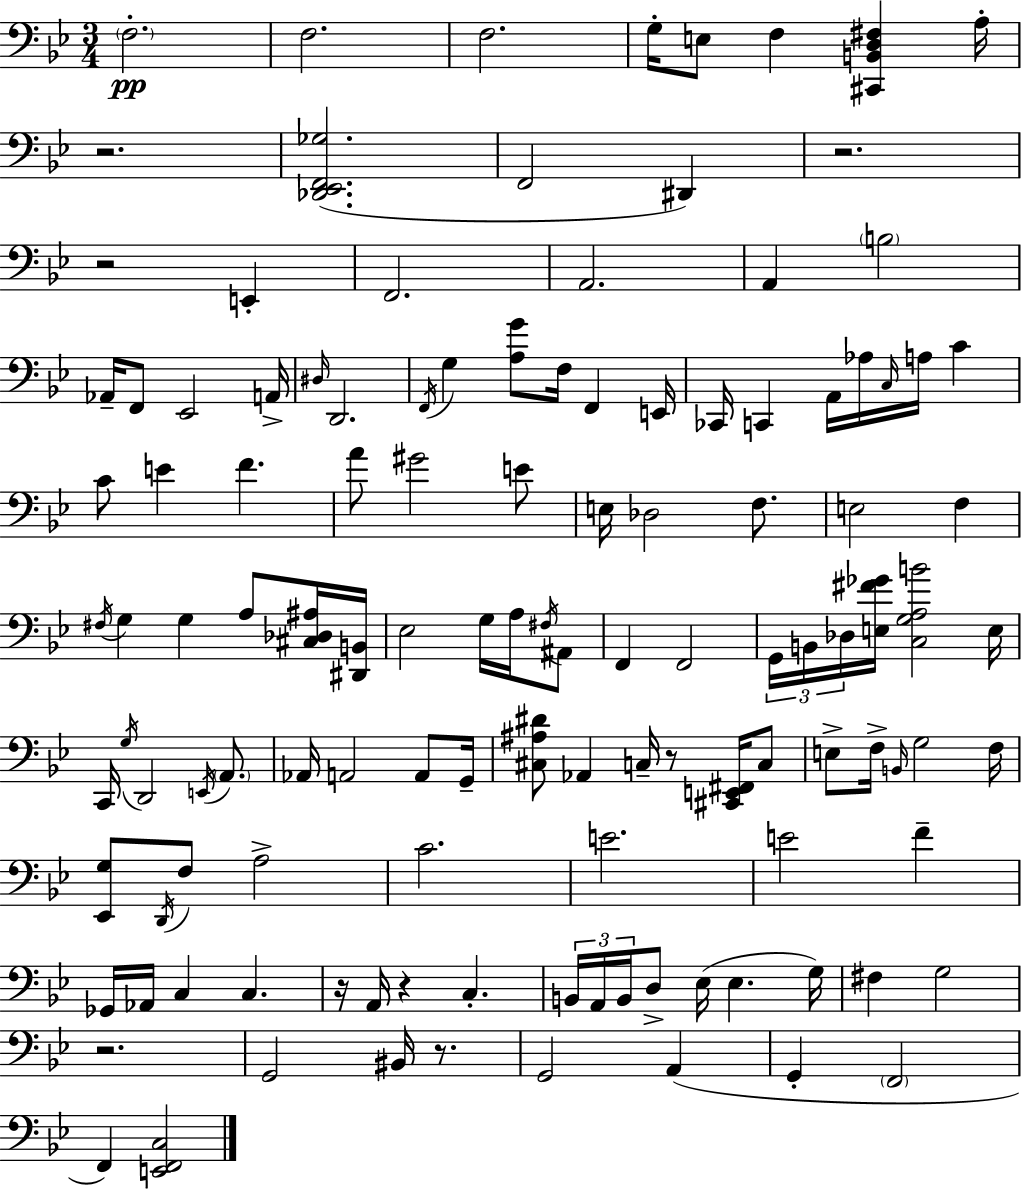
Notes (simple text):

F3/h. F3/h. F3/h. G3/s E3/e F3/q [C#2,B2,D3,F#3]/q A3/s R/h. [Db2,Eb2,F2,Gb3]/h. F2/h D#2/q R/h. R/h E2/q F2/h. A2/h. A2/q B3/h Ab2/s F2/e Eb2/h A2/s {D#3/s} D2/h. {F2/s} G3/q [A3,G4]/e F3/s F2/q E2/s Cb2/s C2/q A2/s Ab3/s {C3/s} A3/s C4/q C4/e E4/q F4/q. A4/e G#4/h E4/e E3/s Db3/h F3/e. E3/h F3/q {F#3/s} G3/q G3/q A3/e [C#3,Db3,A#3]/s [D#2,B2]/s Eb3/h G3/s A3/s {F#3/s} A#2/e F2/q F2/h 3(G2/s B2/s Db3/s) [E3,F#4,Gb4]/s [C3,G3,A3,B4]/h E3/s C2/s {G3/s} D2/h {E2/s} A2/e. Ab2/s A2/h A2/e G2/s [C#3,A#3,D#4]/e Ab2/q C3/s R/e [C#2,E2,F#2]/s C3/e E3/e F3/s {B2/s} G3/h F3/s [Eb2,G3]/e {D2/s} F3/e A3/h C4/h. E4/h. E4/h F4/q Gb2/s Ab2/s C3/q C3/q. R/s A2/s R/q C3/q. 3(B2/s A2/s B2/s) D3/e Eb3/s Eb3/q. G3/s F#3/q G3/h R/h. G2/h B#2/s R/e. G2/h A2/q G2/q F2/h F2/q [E2,F2,C3]/h